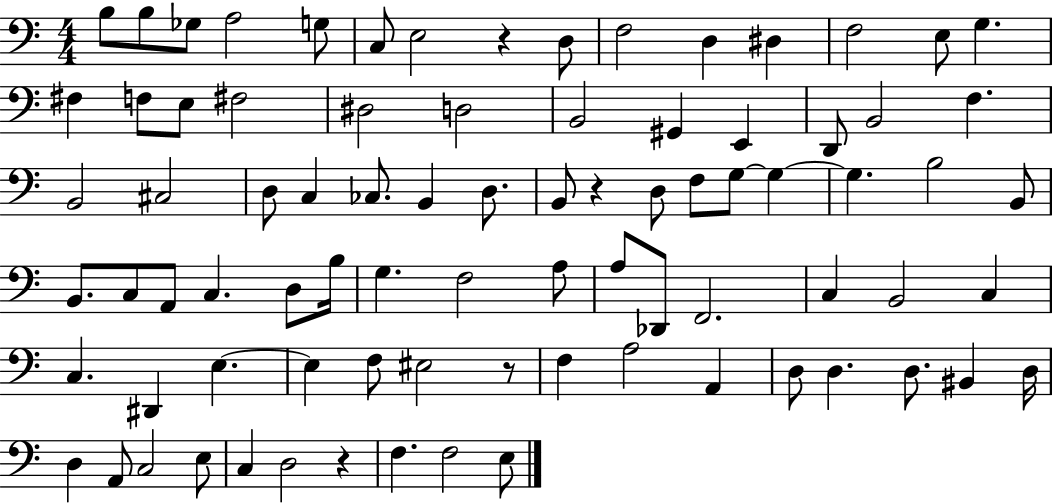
B3/e B3/e Gb3/e A3/h G3/e C3/e E3/h R/q D3/e F3/h D3/q D#3/q F3/h E3/e G3/q. F#3/q F3/e E3/e F#3/h D#3/h D3/h B2/h G#2/q E2/q D2/e B2/h F3/q. B2/h C#3/h D3/e C3/q Cb3/e. B2/q D3/e. B2/e R/q D3/e F3/e G3/e G3/q G3/q. B3/h B2/e B2/e. C3/e A2/e C3/q. D3/e B3/s G3/q. F3/h A3/e A3/e Db2/e F2/h. C3/q B2/h C3/q C3/q. D#2/q E3/q. E3/q F3/e E#3/h R/e F3/q A3/h A2/q D3/e D3/q. D3/e. B#2/q D3/s D3/q A2/e C3/h E3/e C3/q D3/h R/q F3/q. F3/h E3/e